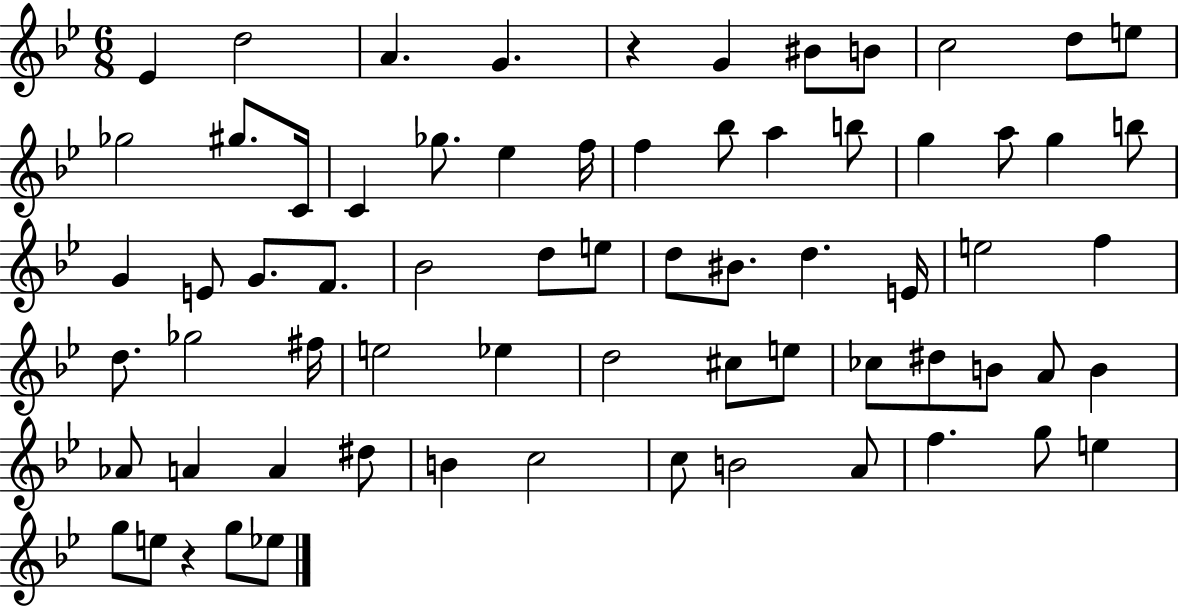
X:1
T:
M:6/8
L:1/8
K:Bb
E2 d4 | A3 G3 | z2 G2 ^B =B | c4 d =e |
_g4 ^g3/2 C/2 | C2 _g3/2 e2 f/2 | f2 b a2 =b | g2 a g2 =b |
G2 =E G3/2 F3/2 | B4 d =e | d ^B3/2 d3 =E/2 | =e4 f2 |
d3/2 _g4 ^f/2 | =e4 _e2 | d4 ^c =e | _c ^d =B A =B2 |
_A =A2 =A2 ^d | =B2 c4 | c =B4 A | f3 g =e2 |
g =e z2 g _e |]